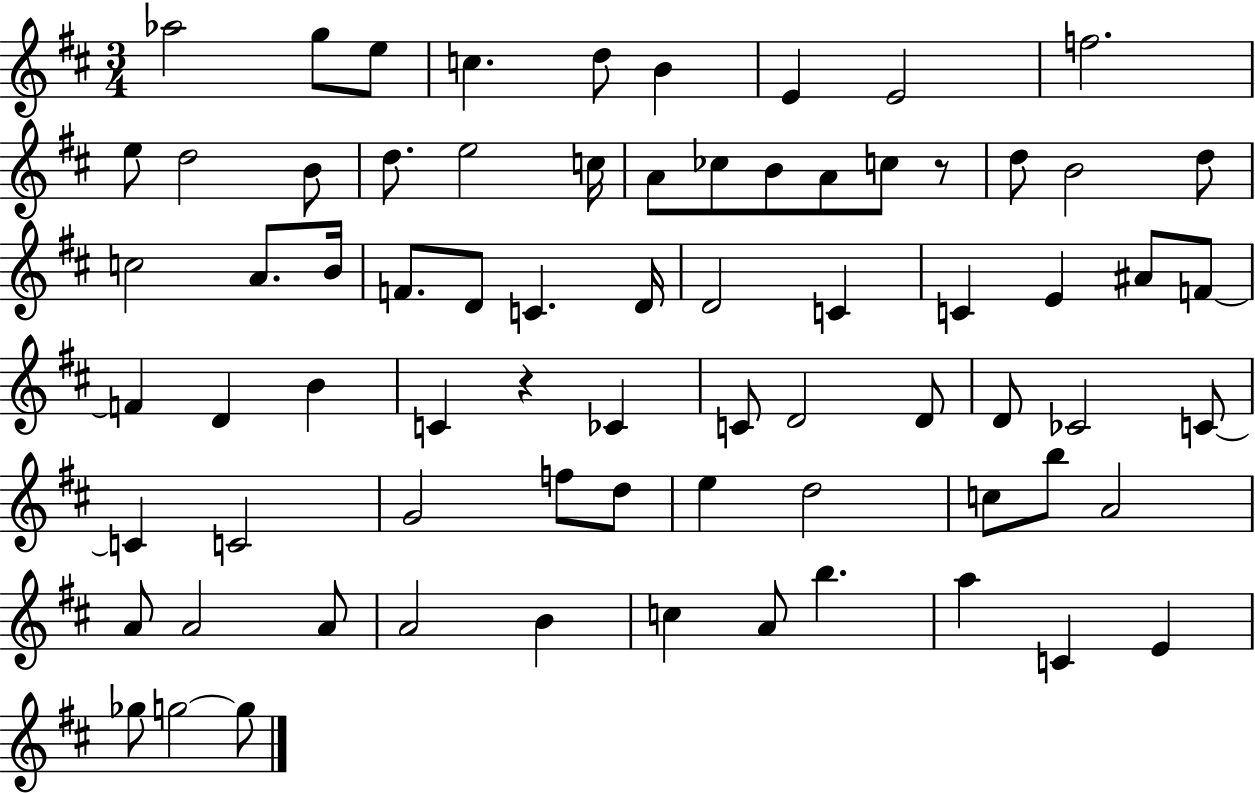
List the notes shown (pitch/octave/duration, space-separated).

Ab5/h G5/e E5/e C5/q. D5/e B4/q E4/q E4/h F5/h. E5/e D5/h B4/e D5/e. E5/h C5/s A4/e Cb5/e B4/e A4/e C5/e R/e D5/e B4/h D5/e C5/h A4/e. B4/s F4/e. D4/e C4/q. D4/s D4/h C4/q C4/q E4/q A#4/e F4/e F4/q D4/q B4/q C4/q R/q Cb4/q C4/e D4/h D4/e D4/e Cb4/h C4/e C4/q C4/h G4/h F5/e D5/e E5/q D5/h C5/e B5/e A4/h A4/e A4/h A4/e A4/h B4/q C5/q A4/e B5/q. A5/q C4/q E4/q Gb5/e G5/h G5/e